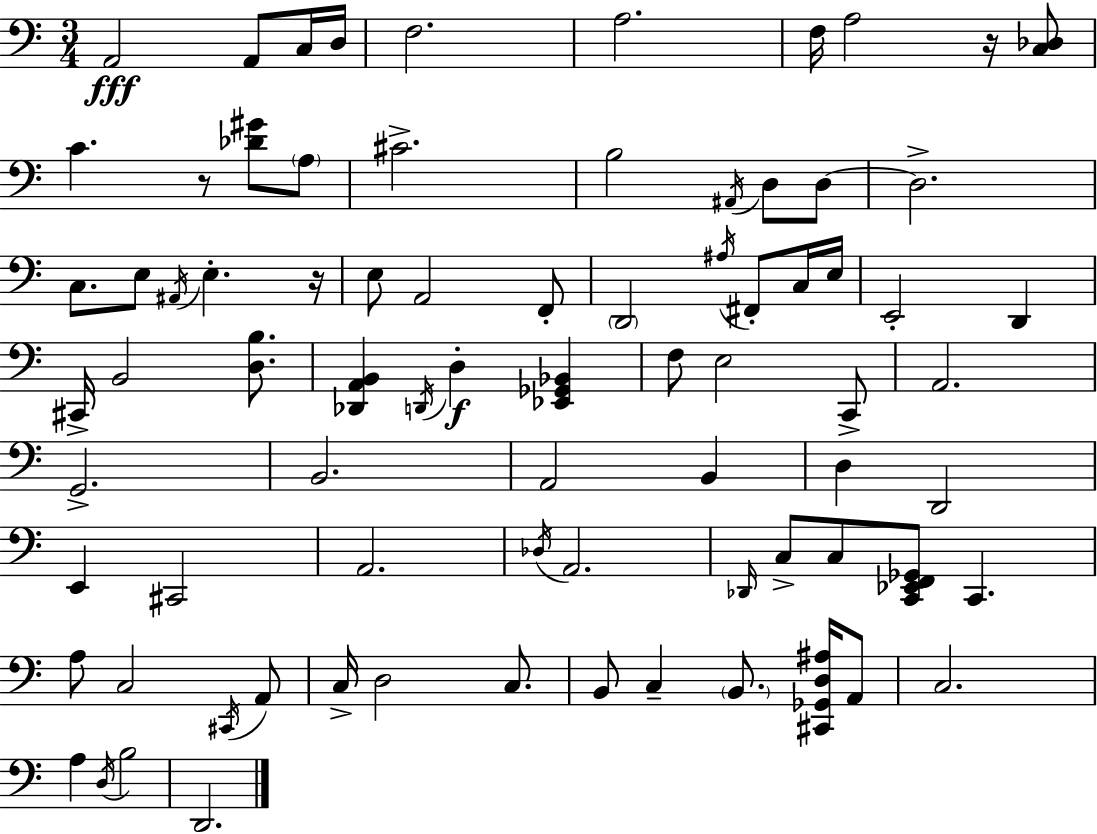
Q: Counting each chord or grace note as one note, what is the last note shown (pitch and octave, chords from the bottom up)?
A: D2